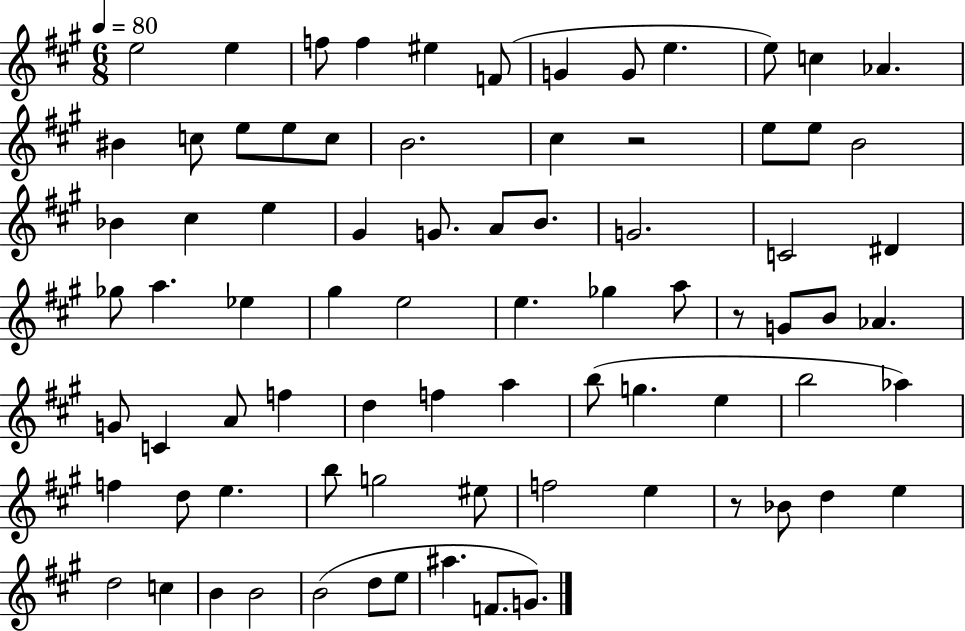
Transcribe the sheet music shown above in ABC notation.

X:1
T:
M:6/8
L:1/8
Q:1/4=80
K:A
e4 e2 | =f =f2 ^e2 (=F | =G2 =G e3 | e) =c2 _A3 |
^B2 =c e e =c | B6 | c2 z4 | e e B4 |
_B2 c2 e2 | G2 =G3/2 A B3/2 | =G6 | =C4 ^D2 |
_g a3 _e2 | g2 e4 | e3 _g2 a | z =G B _A3 |
=G =C2 A =f2 | d2 =f2 a2 | (b =g3 e2 | b4 _a2) |
=f2 d e3 | b =g4 ^e | =f4 e2 | z _B d2 e2 |
d4 =c2 | B2 B4 | (B4 d e | ^a3 =F3/2 =G3/2) |]